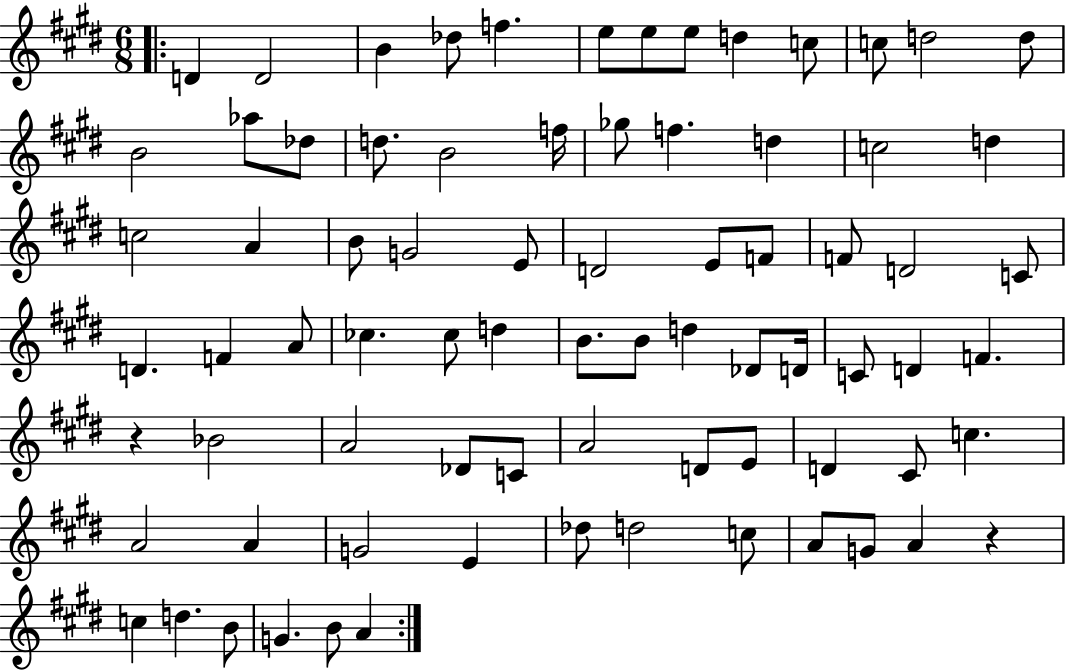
X:1
T:
M:6/8
L:1/8
K:E
|: =D2 =D4 | B2 _d =f3 | e e e =d2 =c | =c =d4 =d |
B4 _a _d | =d3/2 B4 =f/2 | _g =f3 =d2 | =c4 =d2 |
=c4 A2 | B =G4 E | =D4 E =F | =F =D4 =C |
=D3 =F2 A | _c3 _c =d2 | B3/2 B =d2 _D =D/2 | =C =D2 =F3 |
z2 _B4 | A4 _D =C | A4 =D E | =D2 C =c3 |
A4 A2 | =G4 E2 | _d =d4 =c | A =G A2 z2 |
=c2 =d3 B | =G3 B A2 :|